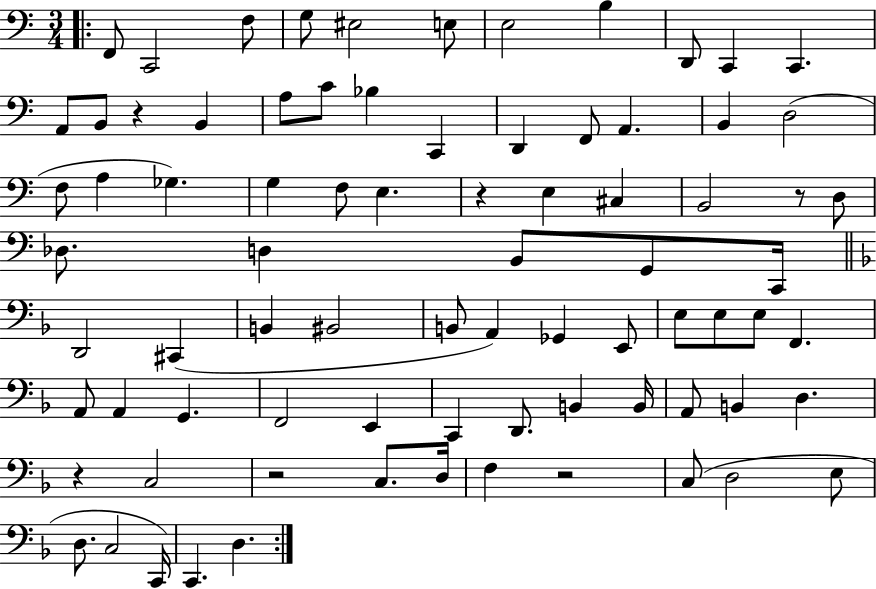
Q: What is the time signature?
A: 3/4